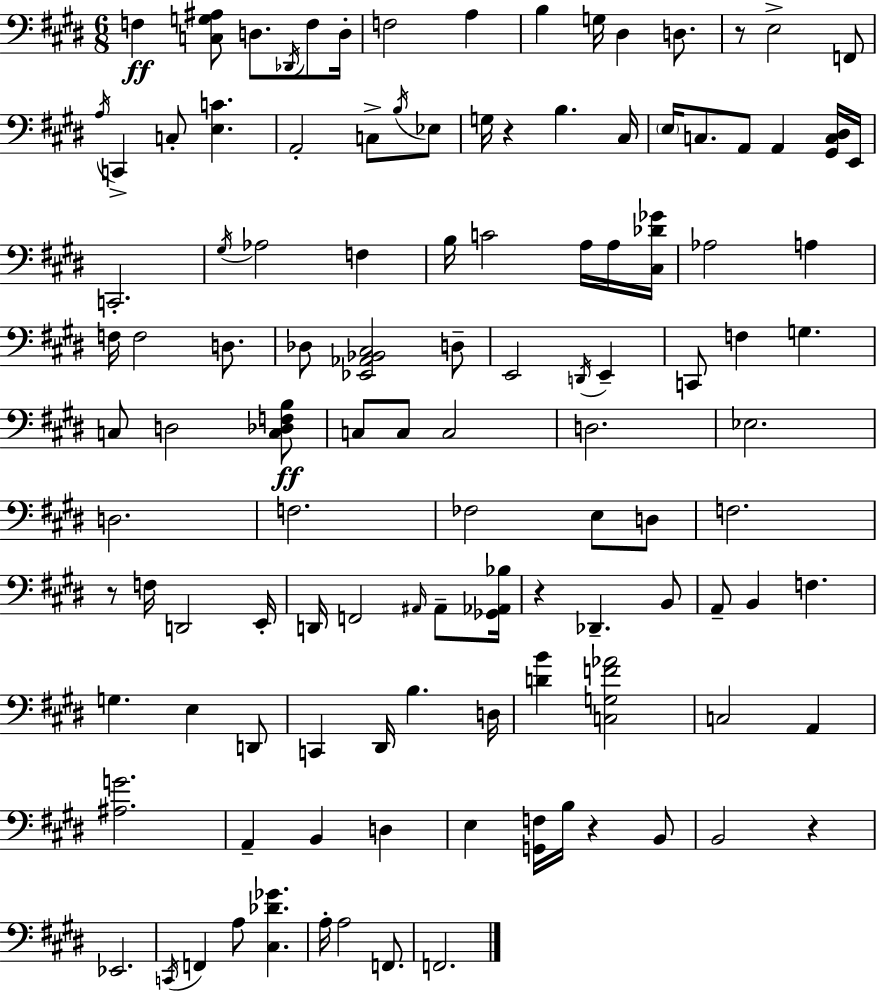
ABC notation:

X:1
T:
M:6/8
L:1/8
K:E clef=bass
!ff!=F,2 [=C,=G,^A,] =D,3/2 {/_D,,/2} =F, .=D,/2 | =F,4 A,2 | B,2 =G,/2 D,2 =D,3/2 | z !accent!E,4 =F,, |
{/A,/2} !accent!=C,,2 .=C, [E,=C]3 | .A,,4 !accent!=C, {/B,/2} _E, | =G,/2 z2 B,3 C,/2 | E,/2 =C,3/2 A,, A,,2 [G,,=C,D,]/2 E,,/2 |
.=C,,6 | {/G,/2} _A,4 =F,2 | B,/2 =C4 A,/2 A,/2 [^C,_D_G]/2 | _A,4 =A,2 |
=F,/2 =F,4 =D,3/2 | _D, [_E,,_A,,_B,,C,]4 !tenuto!=D, | E,,4 {/=D,,/2} !tenuto!E,,2 | =C,, =F,2 =G,3 |
=C, =D,4 !ff![=C,_D,=F,B,] | =C, =C, =C,4 | =D,6 | _E,6 |
=D,6 | =F,6 | _F,4 E, =D, | =F,6 |
z =F,/2 =D,,4 .E,,/2 | =D,,/2 =F,,4 {^A,,/2} !tenuto!^A,, [_G,,_A,,_B,]/2 | z2 !tenuto!_D,,3 B,, | !tenuto!A,, B,,2 =F,3 |
=G,3 E,2 =D,, | =C,,2 D,,/2 B,3 =D,/2 | [=DB]2 [=C,=G,=F_A]4 | =C,4 A,,2 |
[^A,=G]6 | !tenuto!A,,2 B,,2 =D,2 | E,2 [=G,,=F,]/2 B,/2 z2 B,, | B,,4 z2 |
_E,,6 | {/=C,,/2} =F,,2 A, [^C,_D_G]3 | .A,/2 A,4 =F,,3/2 | =F,,6 |]